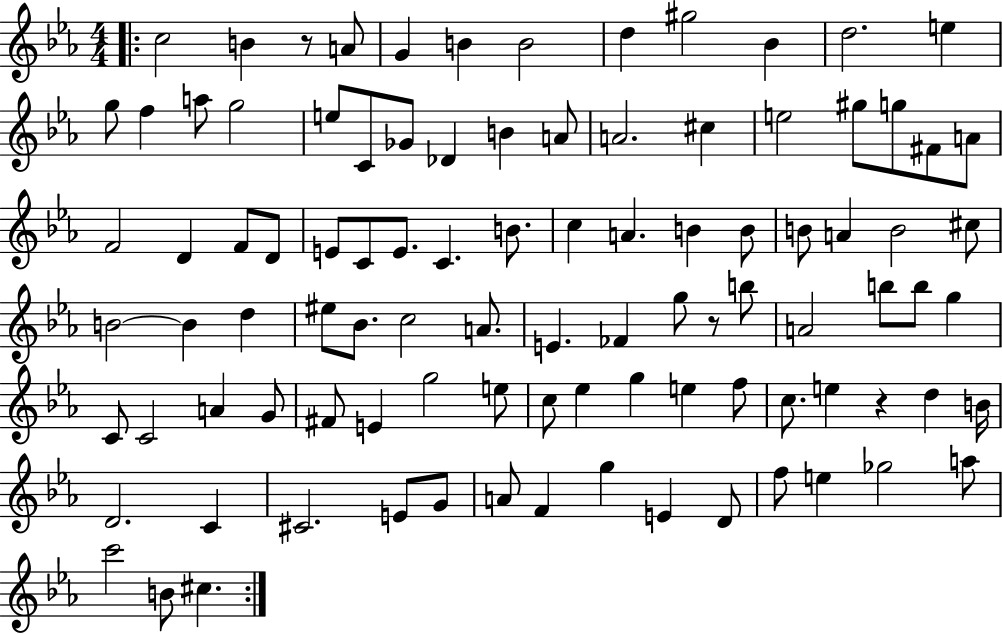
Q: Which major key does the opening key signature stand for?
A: Eb major